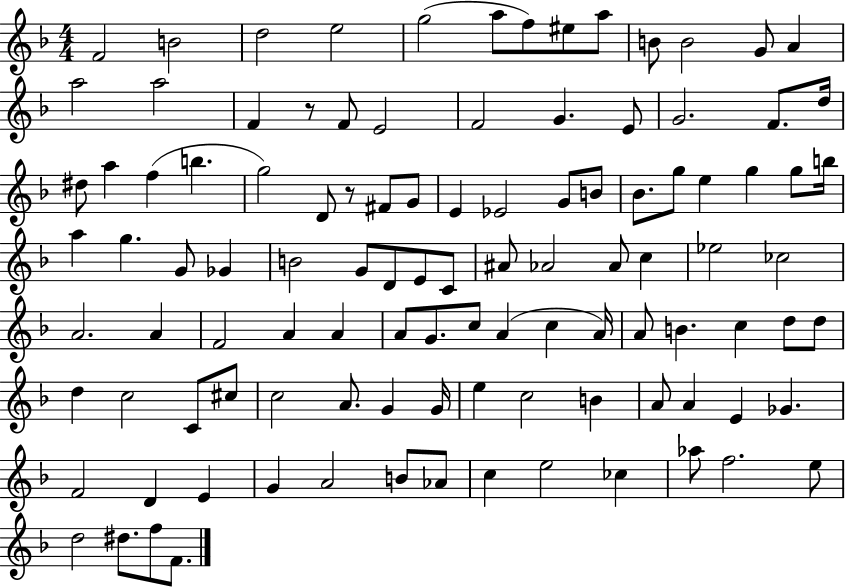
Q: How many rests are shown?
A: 2